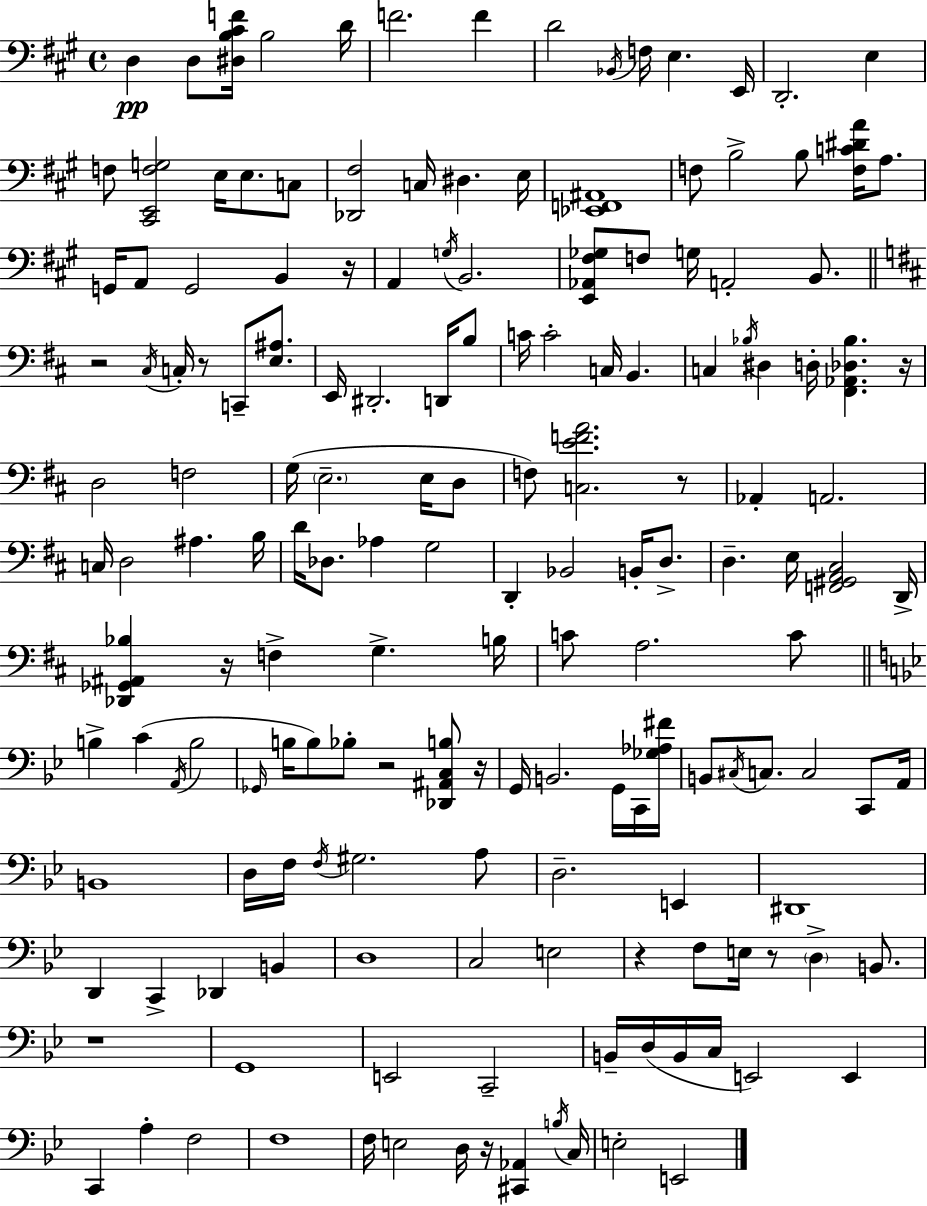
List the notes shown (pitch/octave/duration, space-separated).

D3/q D3/e [D#3,B3,C#4,F4]/s B3/h D4/s F4/h. F4/q D4/h {Bb2/s} F3/s E3/q. E2/s D2/h. E3/q F3/e [C#2,E2,F3,G3]/h E3/s E3/e. C3/e [Db2,F#3]/h C3/s D#3/q. E3/s [Eb2,F2,A#2]/w F3/e B3/h B3/e [F3,C4,D#4,A4]/s A3/e. G2/s A2/e G2/h B2/q R/s A2/q {G3/s} B2/h. [E2,Ab2,F#3,Gb3]/e F3/e G3/s A2/h B2/e. R/h {C#3/s} C3/s R/e C2/e [E3,A#3]/e. E2/s D#2/h. D2/s B3/e C4/s C4/h C3/s B2/q. C3/q {Bb3/s} D#3/q D3/s [F#2,Ab2,Db3,Bb3]/q. R/s D3/h F3/h G3/s E3/h. E3/s D3/e F3/e [C3,E4,F4,A4]/h. R/e Ab2/q A2/h. C3/s D3/h A#3/q. B3/s D4/s Db3/e. Ab3/q G3/h D2/q Bb2/h B2/s D3/e. D3/q. E3/s [F2,G#2,A2,C#3]/h D2/s [Db2,Gb2,A#2,Bb3]/q R/s F3/q G3/q. B3/s C4/e A3/h. C4/e B3/q C4/q {A2/s} B3/h {Gb2/s} B3/s B3/e Bb3/e R/h [Db2,A#2,C3,B3]/e R/s G2/s B2/h. G2/s C2/s [Gb3,Ab3,F#4]/s B2/e {C#3/s} C3/e. C3/h C2/e A2/s B2/w D3/s F3/s {F3/s} G#3/h. A3/e D3/h. E2/q D#2/w D2/q C2/q Db2/q B2/q D3/w C3/h E3/h R/q F3/e E3/s R/e D3/q B2/e. R/w G2/w E2/h C2/h B2/s D3/s B2/s C3/s E2/h E2/q C2/q A3/q F3/h F3/w F3/s E3/h D3/s R/s [C#2,Ab2]/q {B3/s} C3/s E3/h E2/h